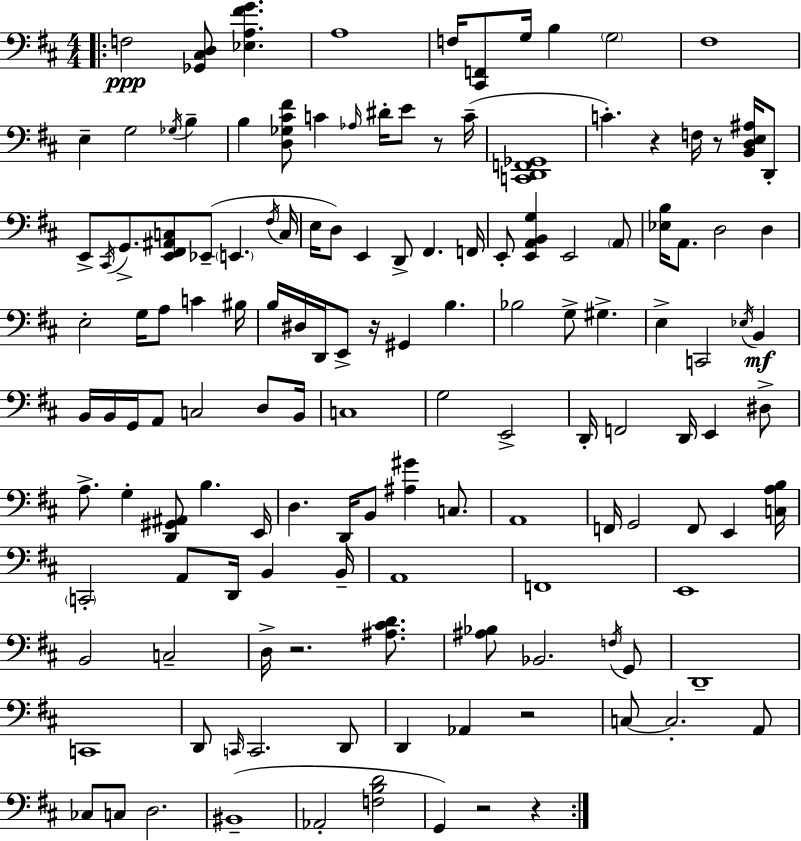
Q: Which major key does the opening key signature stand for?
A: D major